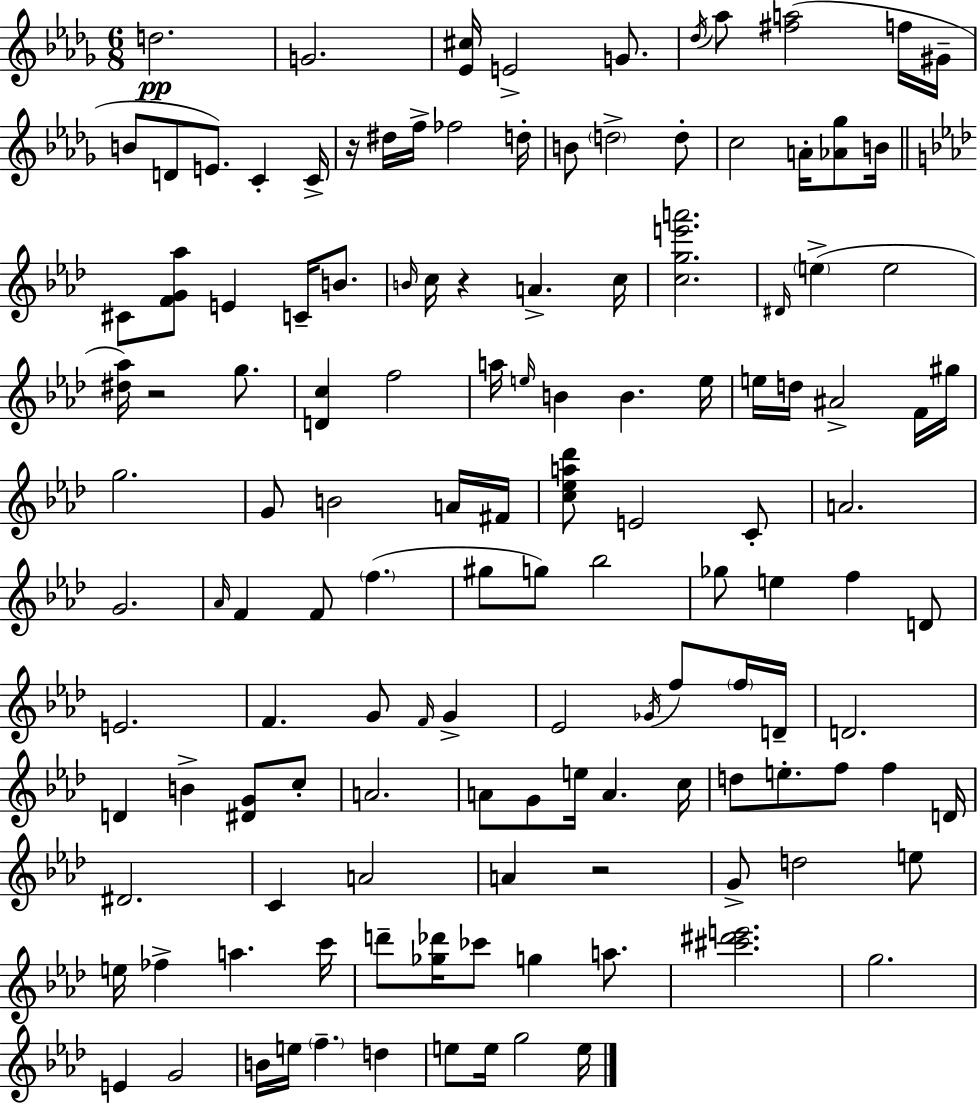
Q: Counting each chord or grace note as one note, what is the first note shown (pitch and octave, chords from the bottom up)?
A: D5